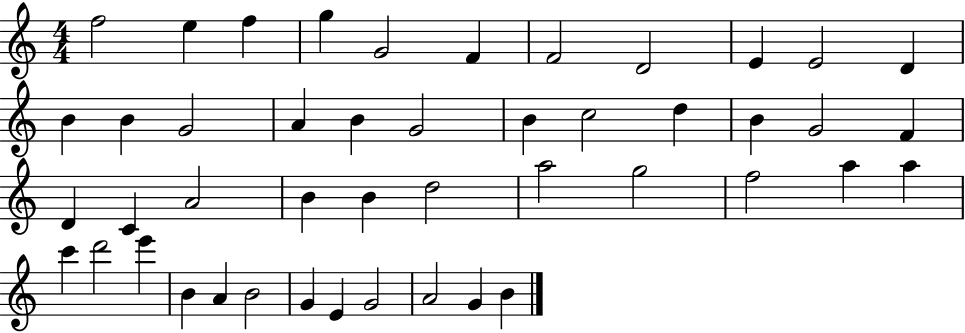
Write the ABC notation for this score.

X:1
T:
M:4/4
L:1/8
K:C
f4 e2 f2 | g2 G4 F2 | F4 D4 | E2 E4 D2 |
B2 B2 G4 | A2 B2 G4 | B2 c4 d2 | B2 G4 F2 |
D2 C2 A4 | B2 B2 d4 | a4 g4 | f4 a2 a2 |
c'2 d'4 e'2 | B2 A2 B4 | G2 E2 G4 | A4 G2 B2 |]